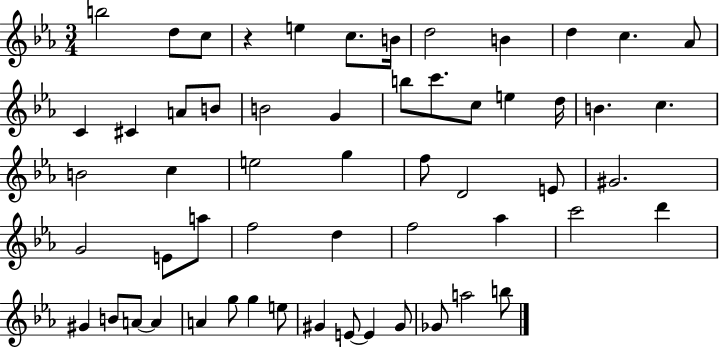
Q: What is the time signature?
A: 3/4